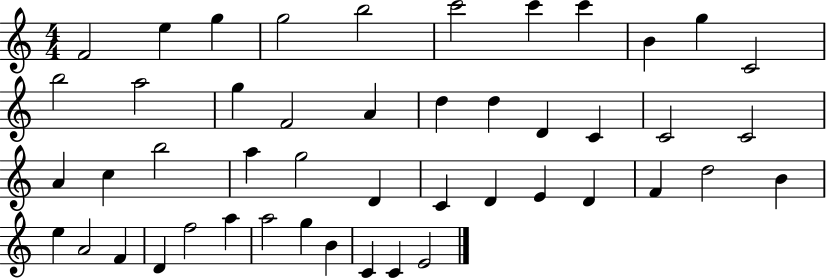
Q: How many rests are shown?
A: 0